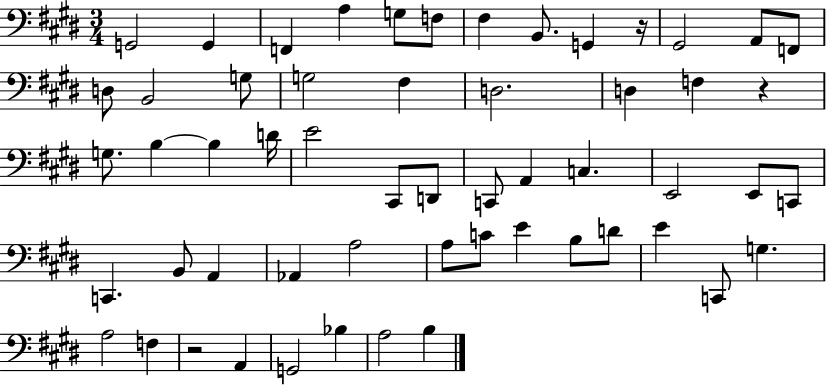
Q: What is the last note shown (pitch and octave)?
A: B3